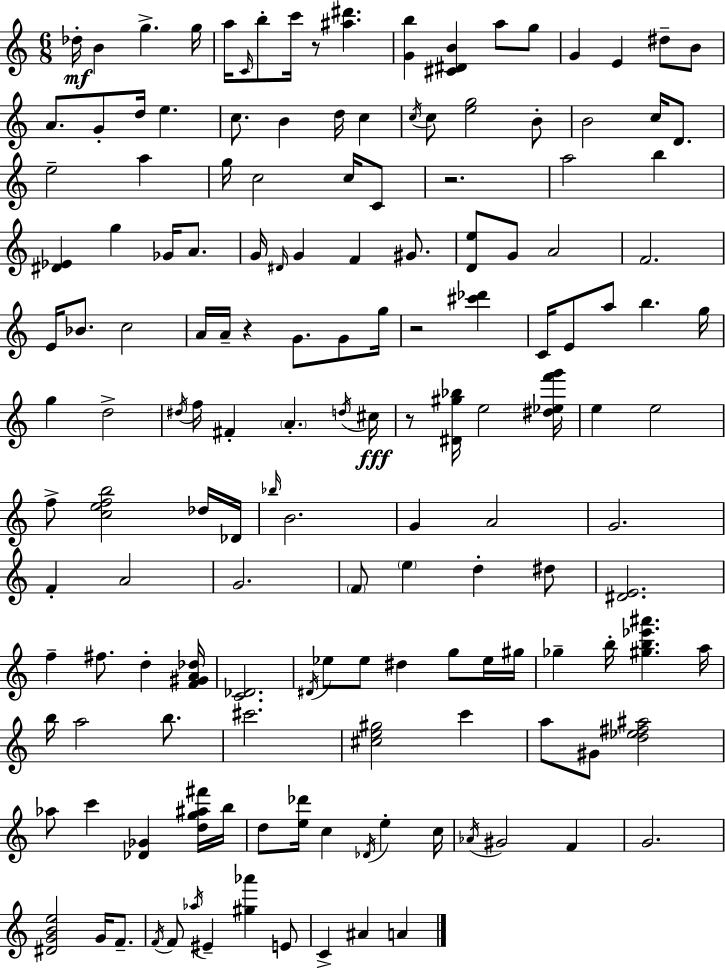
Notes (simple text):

Db5/s B4/q G5/q. G5/s A5/s {C4/s} B5/e C6/s R/e [A#5,D#6]/q. [G4,B5]/q [C#4,D#4,B4]/q A5/e G5/e G4/q E4/q D#5/e B4/e A4/e. G4/e D5/s E5/q. C5/e. B4/q D5/s C5/q {C5/s} C5/e [E5,G5]/h B4/e B4/h C5/s D4/e. E5/h A5/q G5/s C5/h C5/s C4/e R/h. A5/h B5/q [D#4,Eb4]/q G5/q Gb4/s A4/e. G4/s {D#4/s} G4/q F4/q G#4/e. [D4,E5]/e G4/e A4/h F4/h. E4/s Bb4/e. C5/h A4/s A4/s R/q G4/e. G4/e G5/s R/h [C#6,Db6]/q C4/s E4/e A5/e B5/q. G5/s G5/q D5/h {D#5/s} F5/s F#4/q A4/q. {D5/s} C#5/s R/e [D#4,G#5,Bb5]/s E5/h [D#5,Eb5,F6,G6]/s E5/q E5/h F5/e [C5,E5,F5,B5]/h Db5/s Db4/s {Bb5/s} B4/h. G4/q A4/h G4/h. F4/q A4/h G4/h. F4/e E5/q D5/q D#5/e [D#4,E4]/h. F5/q F#5/e. D5/q [F4,G#4,A4,Db5]/s [C4,Db4]/h. {D#4/s} Eb5/e Eb5/e D#5/q G5/e Eb5/s G#5/s Gb5/q B5/s [G#5,B5,Eb6,A#6]/q. A5/s B5/s A5/h B5/e. C#6/h. [C#5,E5,G#5]/h C6/q A5/e G#4/e [D5,Eb5,F#5,A#5]/h Ab5/e C6/q [Db4,Gb4]/q [D5,G5,A#5,F#6]/s B5/s D5/e [E5,Db6]/s C5/q {Db4/s} E5/q C5/s {Ab4/s} G#4/h F4/q G4/h. [D#4,G4,B4,E5]/h G4/s F4/e. {F4/s} F4/e {Ab5/s} E#4/q [G#5,Ab6]/q E4/e C4/q A#4/q A4/q